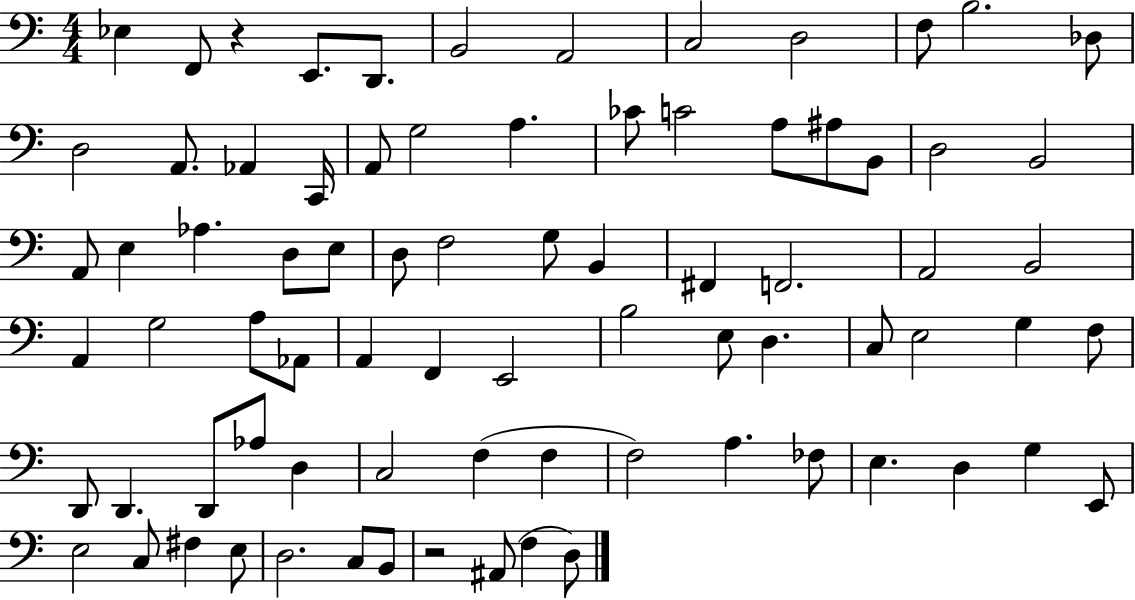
Eb3/q F2/e R/q E2/e. D2/e. B2/h A2/h C3/h D3/h F3/e B3/h. Db3/e D3/h A2/e. Ab2/q C2/s A2/e G3/h A3/q. Cb4/e C4/h A3/e A#3/e B2/e D3/h B2/h A2/e E3/q Ab3/q. D3/e E3/e D3/e F3/h G3/e B2/q F#2/q F2/h. A2/h B2/h A2/q G3/h A3/e Ab2/e A2/q F2/q E2/h B3/h E3/e D3/q. C3/e E3/h G3/q F3/e D2/e D2/q. D2/e Ab3/e D3/q C3/h F3/q F3/q F3/h A3/q. Fb3/e E3/q. D3/q G3/q E2/e E3/h C3/e F#3/q E3/e D3/h. C3/e B2/e R/h A#2/e F3/q D3/e